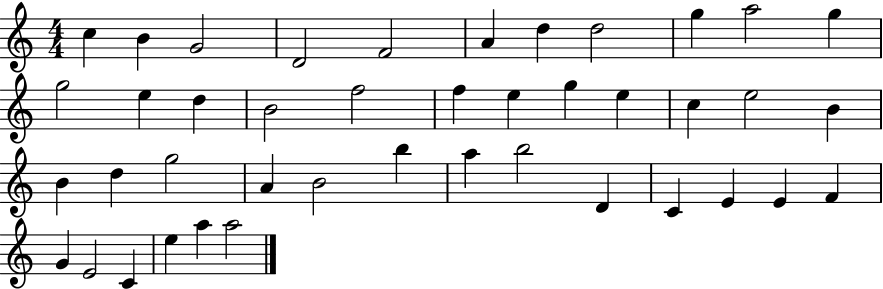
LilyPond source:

{
  \clef treble
  \numericTimeSignature
  \time 4/4
  \key c \major
  c''4 b'4 g'2 | d'2 f'2 | a'4 d''4 d''2 | g''4 a''2 g''4 | \break g''2 e''4 d''4 | b'2 f''2 | f''4 e''4 g''4 e''4 | c''4 e''2 b'4 | \break b'4 d''4 g''2 | a'4 b'2 b''4 | a''4 b''2 d'4 | c'4 e'4 e'4 f'4 | \break g'4 e'2 c'4 | e''4 a''4 a''2 | \bar "|."
}